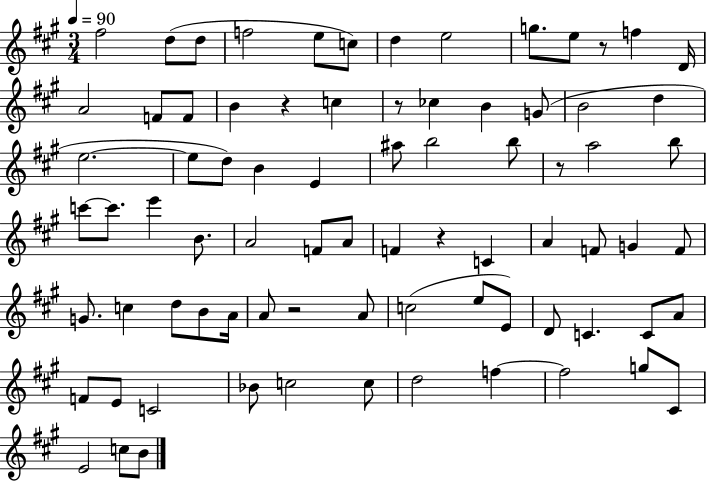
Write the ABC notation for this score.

X:1
T:
M:3/4
L:1/8
Q:1/4=90
K:A
f4 (d d | =f4 e =c) | d2 e4 | =g3/2 e z =f2 D/2 |
A4 =F =F | B2 z2 =c2 | z _c2 B2 (=G | B4 d2 |
e6- | e d) B2 E2 | ^a b4 b | z a4 b |
=c'- =c'3/2 e'2 B3/2 | A4 =F A | =F2 z2 =C2 | A2 =F =G2 =F |
=G3/2 =c2 d B A/2 | A z4 A | (=c4 e E) | D =C3 =C A |
=F E =C4 | _B =c4 =c | d4 =f2- | =f4 =g C |
E4 =c B |]